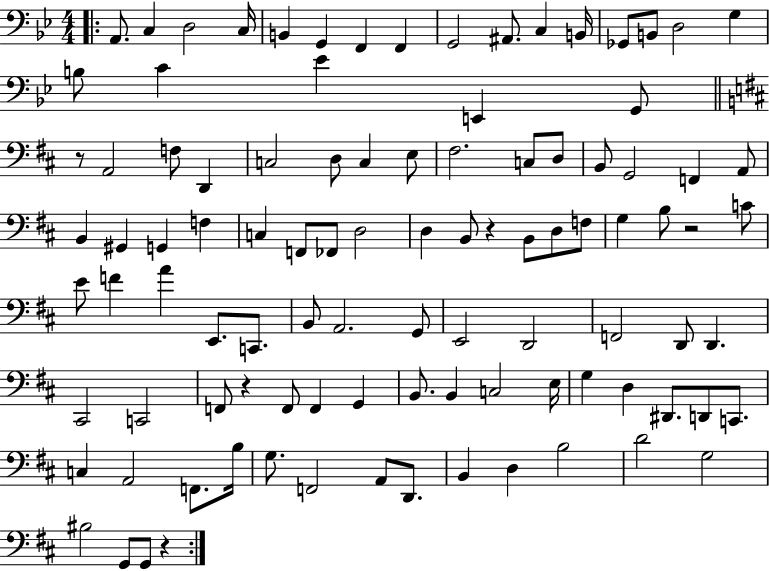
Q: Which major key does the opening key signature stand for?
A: Bb major